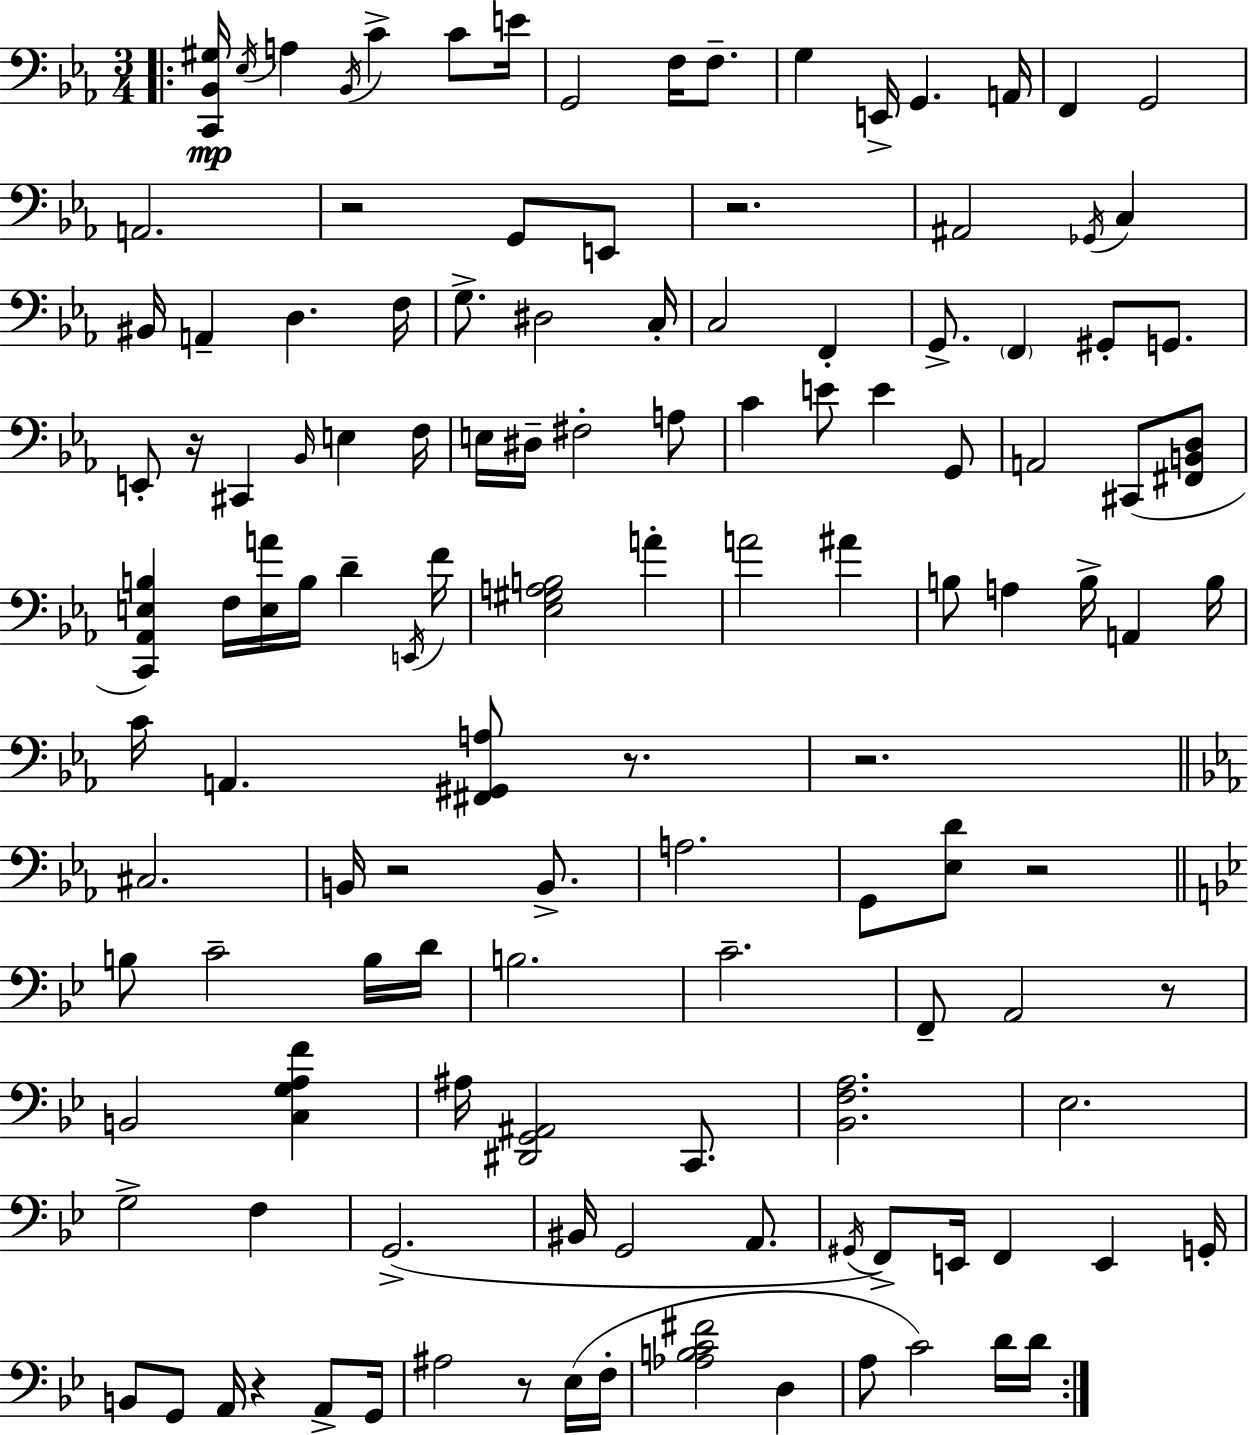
{
  \clef bass
  \numericTimeSignature
  \time 3/4
  \key ees \major
  \repeat volta 2 { \bar ".|:" <c, bes, gis>16\mp \acciaccatura { ees16 } a4 \acciaccatura { bes,16 } c'4-> c'8 e'16 | g,2 f16 f8.-- | g4 e,16-> g,4. a,16 | f,4 g,2 | \break a,2. | r2 g,8 e,8 | r2. | ais,2 \acciaccatura { ges,16 } c4 | \break bis,16 a,4-- d4. f16 | g8.-> dis2 c16-. | c2 f,4-. | g,8.-> \parenthesize f,4 gis,8-. g,8. | \break e,8-. r16 cis,4 \grace { bes,16 } e4 f16 | e16 dis16-- fis2-. a8 | c'4 e'8 e'4 g,8 | a,2 cis,8( <fis, b, d>8 | \break <c, aes, e b>4) f16 <e a'>16 b16 d'4-- \acciaccatura { e,16 } f'16 | <ees gis a b>2 a'4-. | a'2 ais'4 | b8 a4 b16-> a,4 b16 | \break c'16 a,4. <fis, gis, a>8 r8. | r2. | \bar "||" \break \key c \minor cis2. | b,16 r2 b,8.-> | a2. | g,8 <ees d'>8 r2 | \break \bar "||" \break \key bes \major b8 c'2-- b16 d'16 | b2. | c'2.-- | f,8-- a,2 r8 | \break b,2 <c g a f'>4 | ais16 <dis, g, ais,>2 c,8. | <bes, f a>2. | ees2. | \break g2-> f4 | g,2.->( | bis,16 g,2 a,8. | \acciaccatura { gis,16 } f,8->) e,16 f,4 e,4 g,16-. | \break b,8 g,8 a,16 r4 a,8-> g,16 | ais2 r8 ees16( f16-. | <aes b c' fis'>2 d4 | a8 c'2) d'16 d'16 | \break }
}